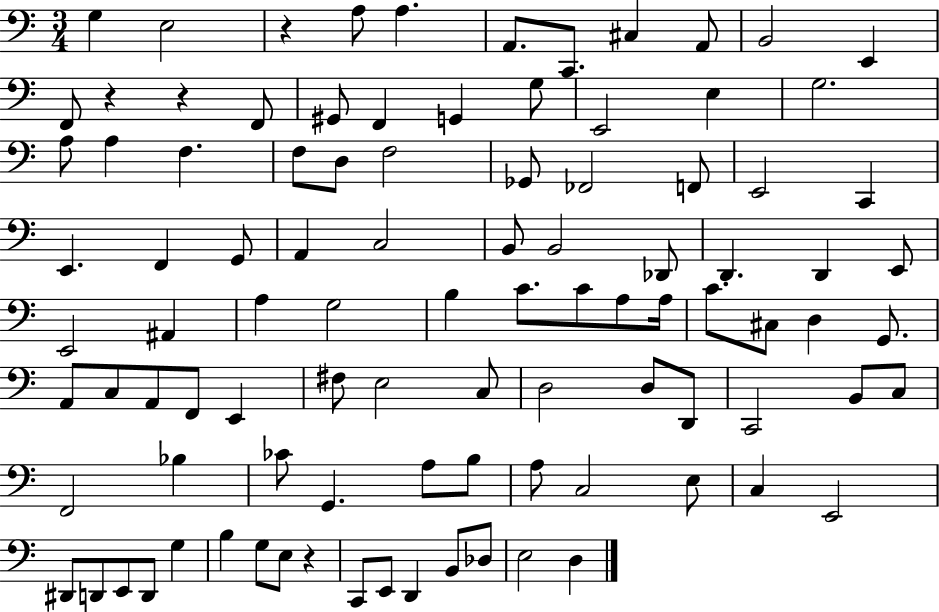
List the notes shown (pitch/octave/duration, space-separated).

G3/q E3/h R/q A3/e A3/q. A2/e. C2/e. C#3/q A2/e B2/h E2/q F2/e R/q R/q F2/e G#2/e F2/q G2/q G3/e E2/h E3/q G3/h. A3/e A3/q F3/q. F3/e D3/e F3/h Gb2/e Fb2/h F2/e E2/h C2/q E2/q. F2/q G2/e A2/q C3/h B2/e B2/h Db2/e D2/q. D2/q E2/e E2/h A#2/q A3/q G3/h B3/q C4/e. C4/e A3/e A3/s C4/e. C#3/e D3/q G2/e. A2/e C3/e A2/e F2/e E2/q F#3/e E3/h C3/e D3/h D3/e D2/e C2/h B2/e C3/e F2/h Bb3/q Cb4/e G2/q. A3/e B3/e A3/e C3/h E3/e C3/q E2/h D#2/e D2/e E2/e D2/e G3/q B3/q G3/e E3/e R/q C2/e E2/e D2/q B2/e Db3/e E3/h D3/q